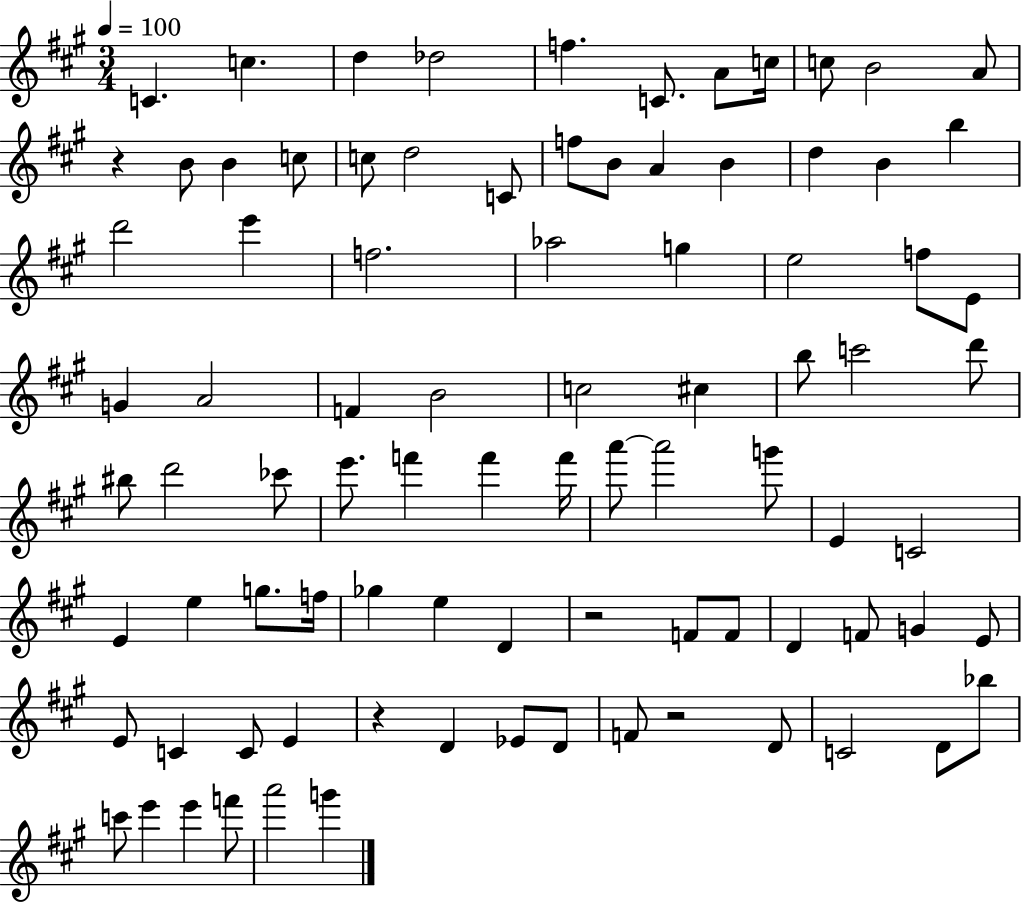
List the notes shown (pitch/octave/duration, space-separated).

C4/q. C5/q. D5/q Db5/h F5/q. C4/e. A4/e C5/s C5/e B4/h A4/e R/q B4/e B4/q C5/e C5/e D5/h C4/e F5/e B4/e A4/q B4/q D5/q B4/q B5/q D6/h E6/q F5/h. Ab5/h G5/q E5/h F5/e E4/e G4/q A4/h F4/q B4/h C5/h C#5/q B5/e C6/h D6/e B#5/e D6/h Cb6/e E6/e. F6/q F6/q F6/s A6/e A6/h G6/e E4/q C4/h E4/q E5/q G5/e. F5/s Gb5/q E5/q D4/q R/h F4/e F4/e D4/q F4/e G4/q E4/e E4/e C4/q C4/e E4/q R/q D4/q Eb4/e D4/e F4/e R/h D4/e C4/h D4/e Bb5/e C6/e E6/q E6/q F6/e A6/h G6/q